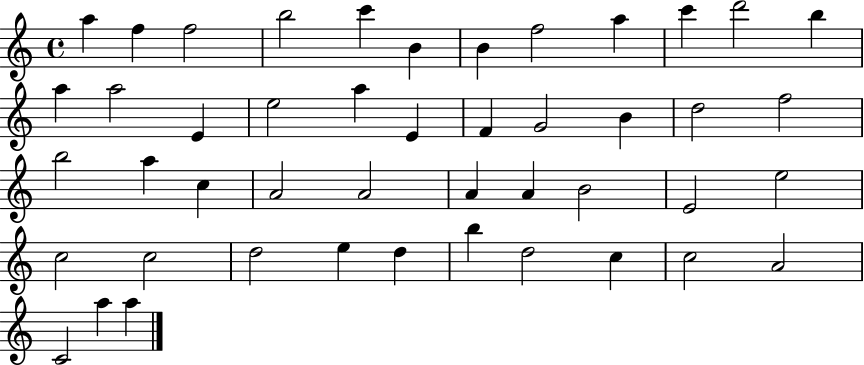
X:1
T:
M:C
L:1/8
K:C
a2 f2 f4 | b4 c'2 B2 | B2 f4 a2 | c'2 d'4 b2 |
a2 a4 E2 | e4 a2 E2 | F2 G4 B2 | d4 f4 |
b4 a2 c2 | A4 A4 | A2 A2 B4 | E4 e4 |
c4 c4 | d4 e2 d2 | b2 d4 c2 | c4 A4 |
C4 a2 a2 |]